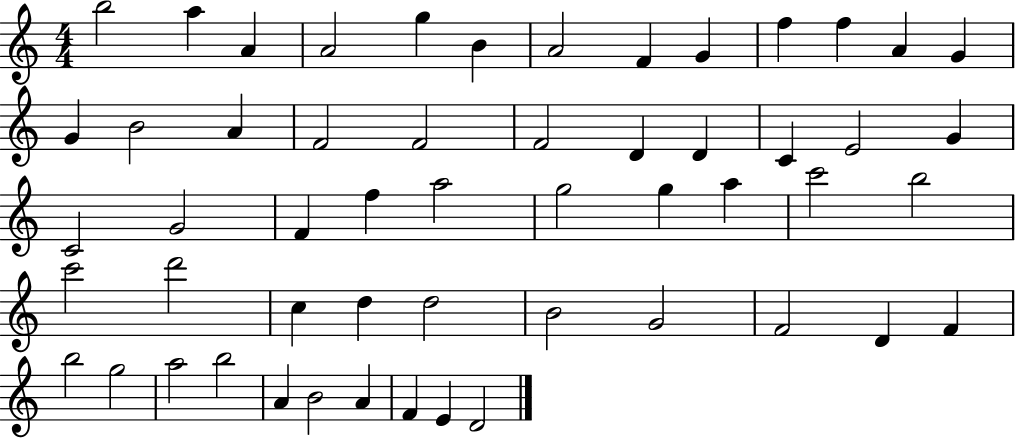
{
  \clef treble
  \numericTimeSignature
  \time 4/4
  \key c \major
  b''2 a''4 a'4 | a'2 g''4 b'4 | a'2 f'4 g'4 | f''4 f''4 a'4 g'4 | \break g'4 b'2 a'4 | f'2 f'2 | f'2 d'4 d'4 | c'4 e'2 g'4 | \break c'2 g'2 | f'4 f''4 a''2 | g''2 g''4 a''4 | c'''2 b''2 | \break c'''2 d'''2 | c''4 d''4 d''2 | b'2 g'2 | f'2 d'4 f'4 | \break b''2 g''2 | a''2 b''2 | a'4 b'2 a'4 | f'4 e'4 d'2 | \break \bar "|."
}